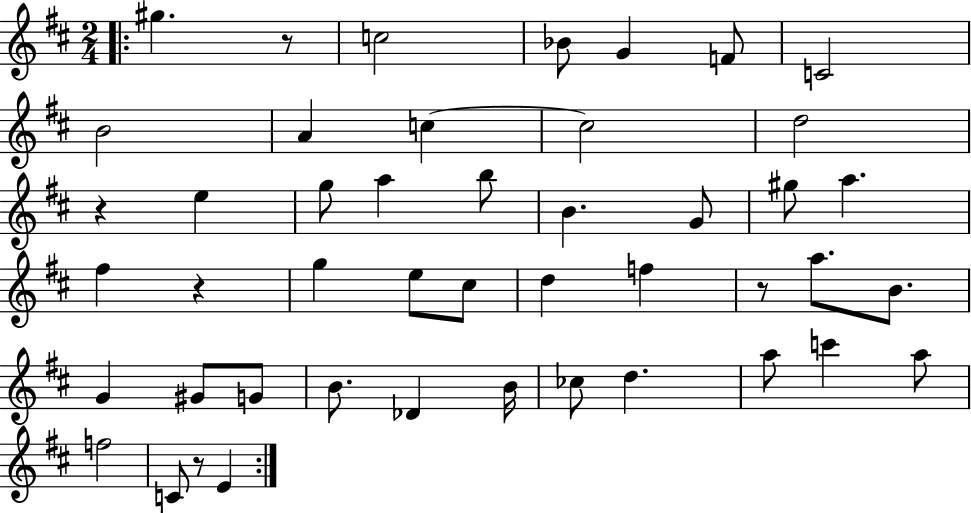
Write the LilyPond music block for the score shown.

{
  \clef treble
  \numericTimeSignature
  \time 2/4
  \key d \major
  \repeat volta 2 { \bar ".|:" gis''4. r8 | c''2 | bes'8 g'4 f'8 | c'2 | \break b'2 | a'4 c''4~ | c''2 | d''2 | \break r4 e''4 | g''8 a''4 b''8 | b'4. g'8 | gis''8 a''4. | \break fis''4 r4 | g''4 e''8 cis''8 | d''4 f''4 | r8 a''8. b'8. | \break g'4 gis'8 g'8 | b'8. des'4 b'16 | ces''8 d''4. | a''8 c'''4 a''8 | \break f''2 | c'8 r8 e'4 | }
}